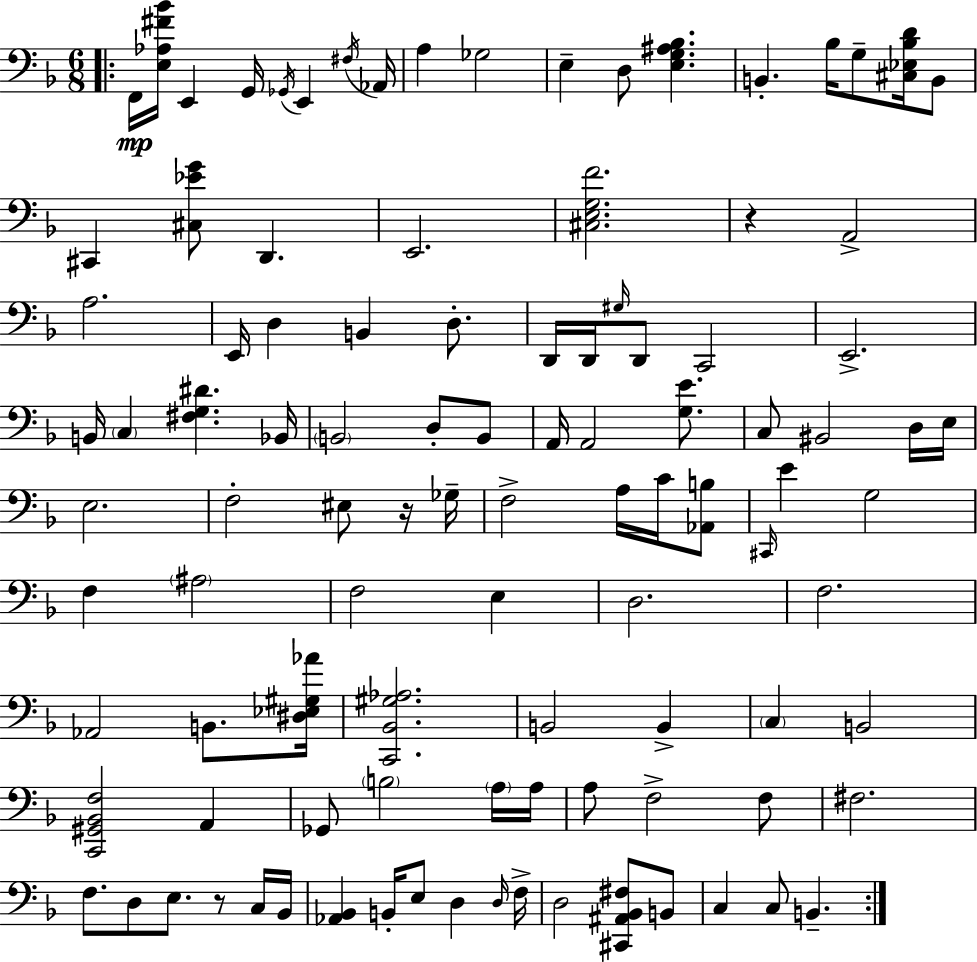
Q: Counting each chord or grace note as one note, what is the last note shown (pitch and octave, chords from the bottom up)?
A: B2